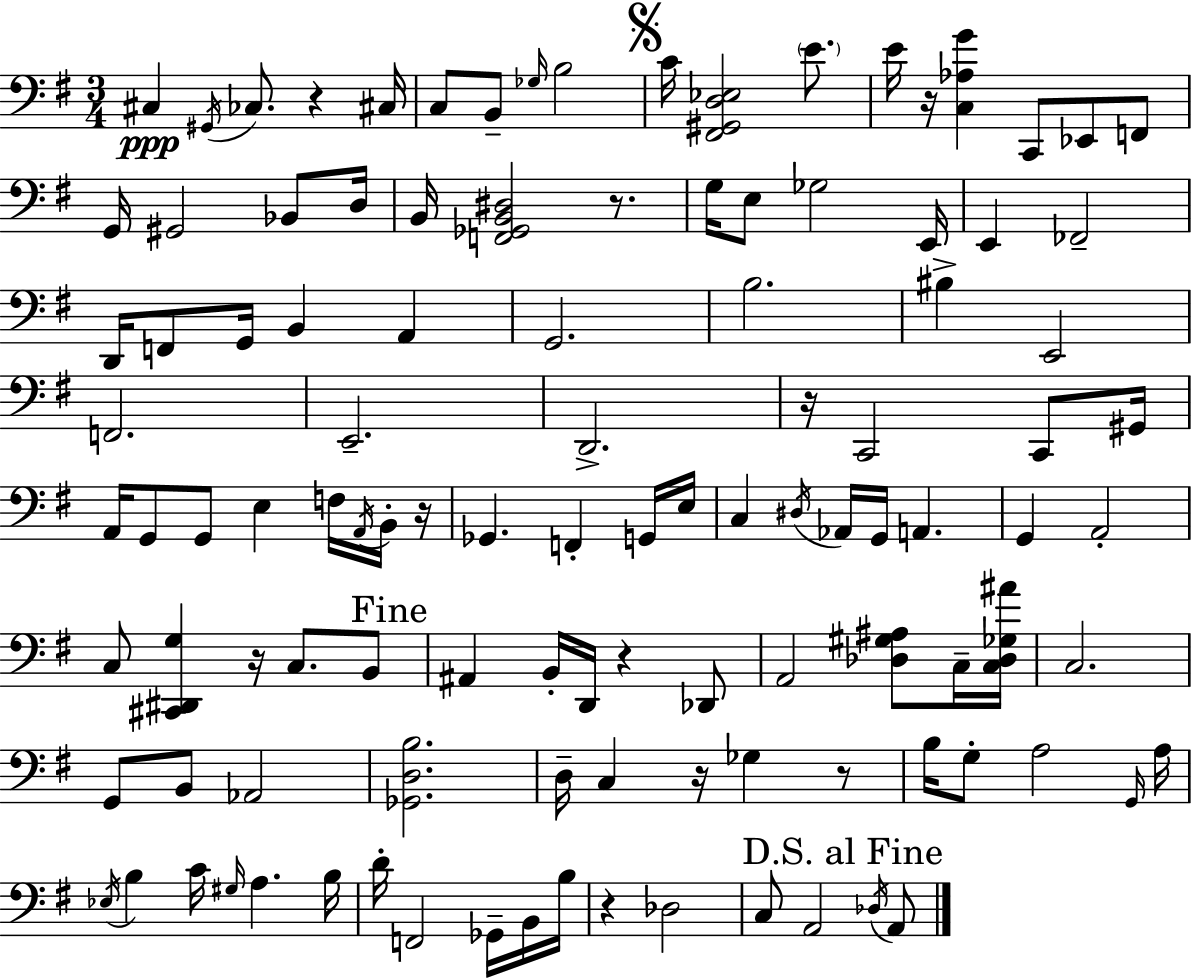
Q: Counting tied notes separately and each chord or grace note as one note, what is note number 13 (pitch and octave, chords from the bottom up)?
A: [C3,Ab3,G4]